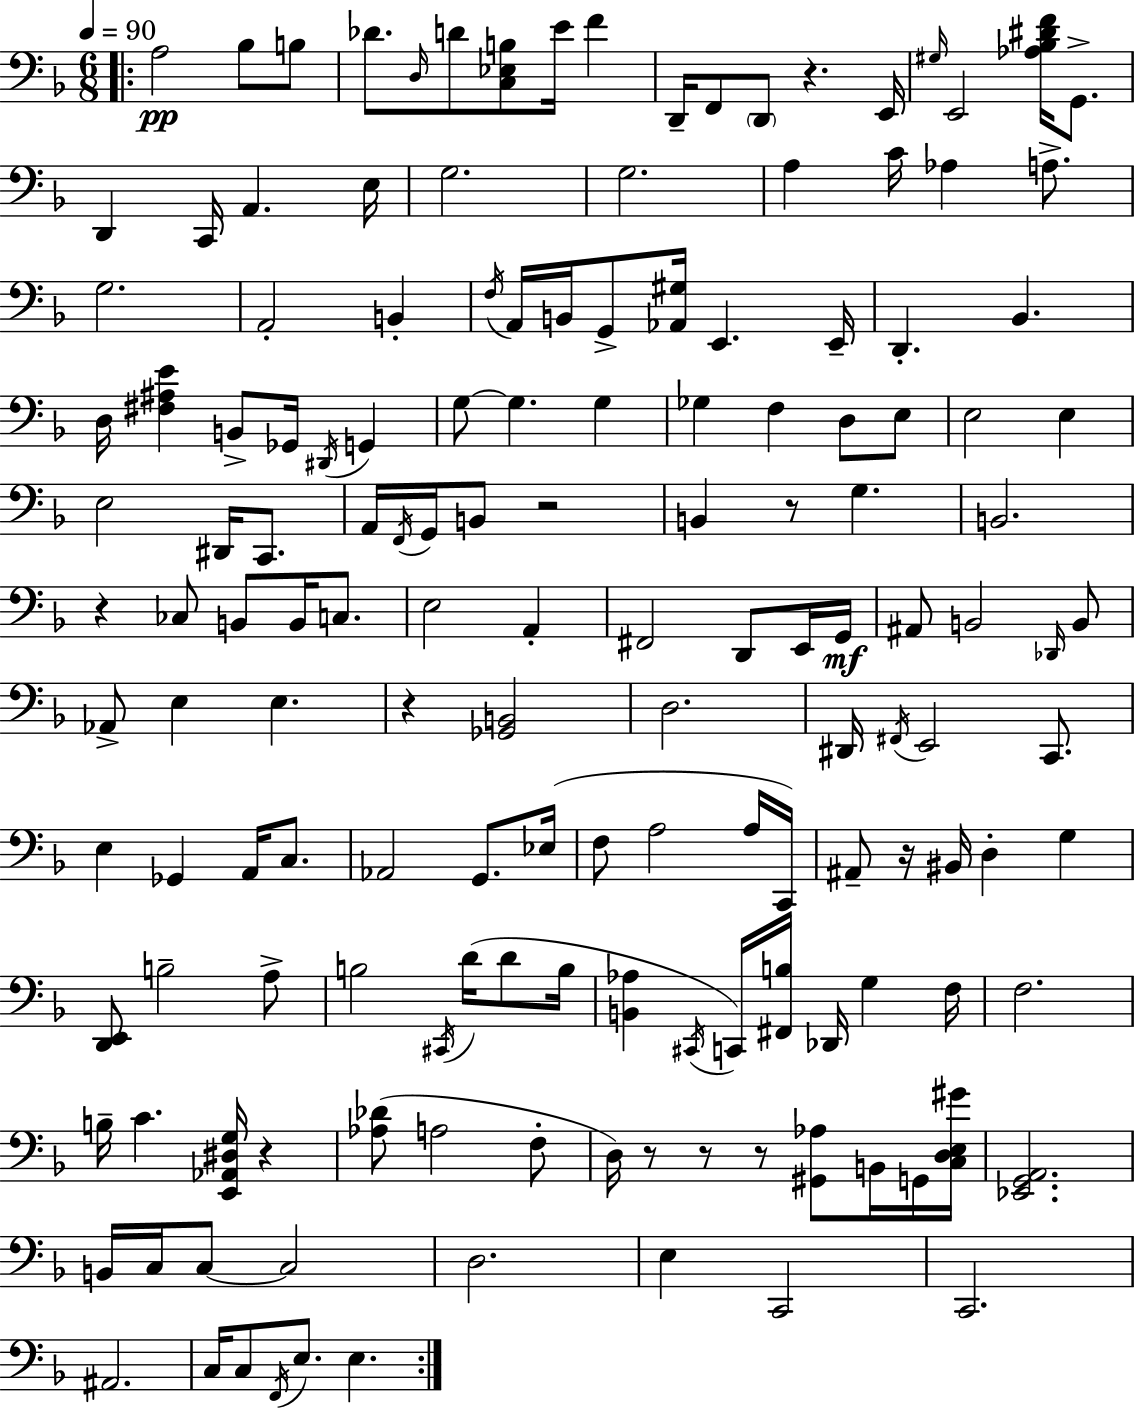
X:1
T:
M:6/8
L:1/8
Q:1/4=90
K:Dm clef=bass
|: !pp!A,4 B, =B, | _D3/2 {=D,/2} =D [C,_E,=B,] =E/2 F2 | !tenuto!D,,/2 F,, D,, z3 E,,/2 | {^G,/2} E,,4 [_A,B,^DF]/2 !accent!=G,,3/2 |
D,,2 C,,/2 A,,3 E,/2 | G,6 | G,6 | A,2 C/2 _A,2 !accent!=A,3/2 |
G,6 | .A,,4 .=B,,2 | {/F,/2} A,,/2 =B,,/2 !accent!G,, [_A,,^G,]/2 E,,3 !tenuto!E,,/2 | .D,,3 B,,3 |
D,/2 [^F,^A,E]2 !accent!=B,, _G,,/2 {/^D,,/2} =G,,2 | G,- G,3 G,2 | _G,2 F,2 D, E, | E,4 E,2 |
E,4 ^D,,/2 C,,3/2 | A,,/2 {/F,,/2} G,,/2 =B,, z4 | =B,,2 z G,3 | =B,,6 |
z2 _C, =B,, =B,,/2 =C,3/2 | E,4 .A,,2 | ^F,,4 D,, E,,/2 !mf!G,,/2 | ^A,, =B,,4 {_D,,/2} =B,, |
!accent!_A,, E,2 E,3 | z2 [_G,,=B,,]4 | D,6 | ^D,,/2 {/^F,,/2} E,,4 C,,3/2 |
E,2 _G,,2 A,,/2 C,3/2 | _A,,4 G,,3/2 (_E,/2 | F, A,4 A,/2 C,,/2) | !tenuto!^A,, z/2 ^B,,/2 .D,2 G,2 |
[D,,E,,] !tenuto!=B,4 !accent!A, | =B,4 {/^C,,/2} (D/2 D =B,/2 | [=B,,_A,]2 {/^C,,/2} =C,,/2) [^F,,=B,]/2 _D,,/2 G,2 =F,/2 | F,6 |
!tenuto!=B,/2 C3 [E,,_A,,^D,G,]/2 z2 | ([_A,_D] =A,4 .F, | D,/2) z z z [^G,,_A,] =B,,/2 =G,,/2 [C,D,E,^G]/2 | [_E,,G,,A,,]6 |
=B,,/2 C,/2 C,- C,4 | D,6 | E,2 C,,4 | C,,6 |
^A,,6 | C,/2 C, {/F,,/2} E,3/2 E,3 :|